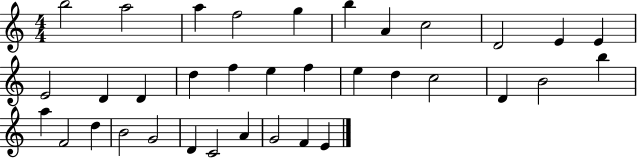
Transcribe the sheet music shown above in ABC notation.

X:1
T:
M:4/4
L:1/8
K:C
b4 a4 | a2 f4 g2 | b2 A2 c4 | D4 E2 E2 |
E4 D2 D2 | d2 f2 e2 f2 | e2 d2 c4 | D2 B4 b2 |
a2 F4 d2 | B4 G4 | D2 C4 A2 | G4 F2 E2 |]